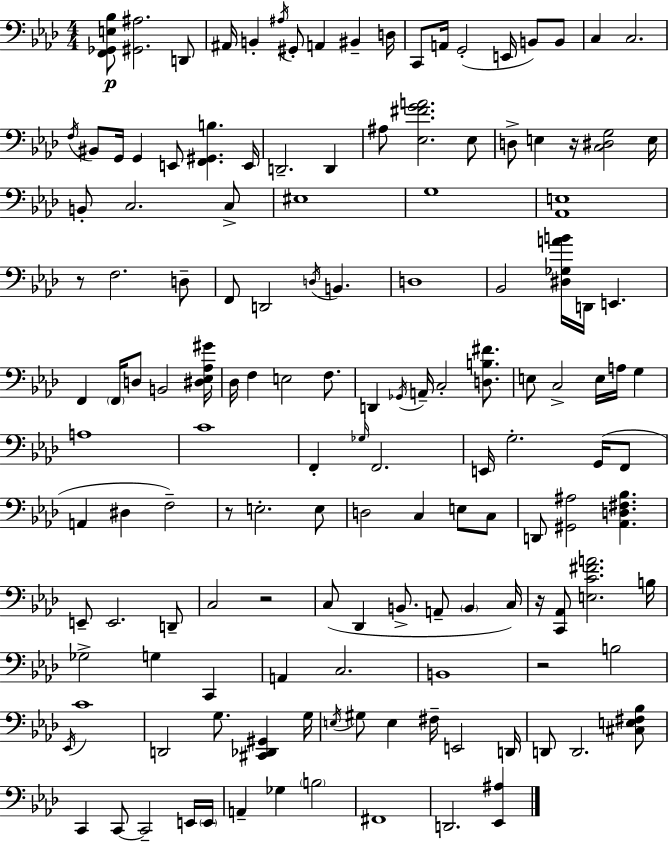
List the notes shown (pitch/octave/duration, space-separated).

[F2,Gb2,E3,Bb3]/e [G#2,A#3]/h. D2/e A#2/s B2/q {A#3/s} G#2/e A2/q B#2/q D3/s C2/e A2/s G2/h E2/s B2/e B2/e C3/q C3/h. {F3/s} B#2/e G2/s G2/q E2/e [F2,G#2,B3]/q. E2/s D2/h. D2/q A#3/e [Eb3,F#4,G4,A4]/h. Eb3/e D3/e E3/q R/s [C3,D#3,G3]/h E3/s B2/e C3/h. C3/e E#3/w G3/w [Ab2,E3]/w R/e F3/h. D3/e F2/e D2/h {D3/s} B2/q. D3/w Bb2/h [D#3,Gb3,A4,B4]/s D2/s E2/q. F2/q F2/s D3/e B2/h [D#3,Eb3,Ab3,G#4]/s Db3/s F3/q E3/h F3/e. D2/q {Gb2/s} A2/s C3/h [D3,B3,F#4]/e. E3/e C3/h E3/s A3/s G3/q A3/w C4/w F2/q {Gb3/s} F2/h. E2/s G3/h. G2/s F2/e A2/q D#3/q F3/h R/e E3/h. E3/e D3/h C3/q E3/e C3/e D2/e [G#2,A#3]/h [Ab2,D3,F#3,Bb3]/q. E2/e E2/h. D2/e C3/h R/h C3/e Db2/q B2/e. A2/e B2/q C3/s R/s [C2,Ab2]/e [E3,C4,F#4,A4]/h. B3/s Gb3/h G3/q C2/q A2/q C3/h. B2/w R/h B3/h {Eb2/s} C4/w D2/h G3/e. [C#2,Db2,G#2]/q G3/s {E3/s} G#3/e E3/q F#3/s E2/h D2/s D2/e D2/h. [C#3,E3,F#3,Bb3]/e C2/q C2/e C2/h E2/s E2/s A2/q Gb3/q B3/h F#2/w D2/h. [Eb2,A#3]/q